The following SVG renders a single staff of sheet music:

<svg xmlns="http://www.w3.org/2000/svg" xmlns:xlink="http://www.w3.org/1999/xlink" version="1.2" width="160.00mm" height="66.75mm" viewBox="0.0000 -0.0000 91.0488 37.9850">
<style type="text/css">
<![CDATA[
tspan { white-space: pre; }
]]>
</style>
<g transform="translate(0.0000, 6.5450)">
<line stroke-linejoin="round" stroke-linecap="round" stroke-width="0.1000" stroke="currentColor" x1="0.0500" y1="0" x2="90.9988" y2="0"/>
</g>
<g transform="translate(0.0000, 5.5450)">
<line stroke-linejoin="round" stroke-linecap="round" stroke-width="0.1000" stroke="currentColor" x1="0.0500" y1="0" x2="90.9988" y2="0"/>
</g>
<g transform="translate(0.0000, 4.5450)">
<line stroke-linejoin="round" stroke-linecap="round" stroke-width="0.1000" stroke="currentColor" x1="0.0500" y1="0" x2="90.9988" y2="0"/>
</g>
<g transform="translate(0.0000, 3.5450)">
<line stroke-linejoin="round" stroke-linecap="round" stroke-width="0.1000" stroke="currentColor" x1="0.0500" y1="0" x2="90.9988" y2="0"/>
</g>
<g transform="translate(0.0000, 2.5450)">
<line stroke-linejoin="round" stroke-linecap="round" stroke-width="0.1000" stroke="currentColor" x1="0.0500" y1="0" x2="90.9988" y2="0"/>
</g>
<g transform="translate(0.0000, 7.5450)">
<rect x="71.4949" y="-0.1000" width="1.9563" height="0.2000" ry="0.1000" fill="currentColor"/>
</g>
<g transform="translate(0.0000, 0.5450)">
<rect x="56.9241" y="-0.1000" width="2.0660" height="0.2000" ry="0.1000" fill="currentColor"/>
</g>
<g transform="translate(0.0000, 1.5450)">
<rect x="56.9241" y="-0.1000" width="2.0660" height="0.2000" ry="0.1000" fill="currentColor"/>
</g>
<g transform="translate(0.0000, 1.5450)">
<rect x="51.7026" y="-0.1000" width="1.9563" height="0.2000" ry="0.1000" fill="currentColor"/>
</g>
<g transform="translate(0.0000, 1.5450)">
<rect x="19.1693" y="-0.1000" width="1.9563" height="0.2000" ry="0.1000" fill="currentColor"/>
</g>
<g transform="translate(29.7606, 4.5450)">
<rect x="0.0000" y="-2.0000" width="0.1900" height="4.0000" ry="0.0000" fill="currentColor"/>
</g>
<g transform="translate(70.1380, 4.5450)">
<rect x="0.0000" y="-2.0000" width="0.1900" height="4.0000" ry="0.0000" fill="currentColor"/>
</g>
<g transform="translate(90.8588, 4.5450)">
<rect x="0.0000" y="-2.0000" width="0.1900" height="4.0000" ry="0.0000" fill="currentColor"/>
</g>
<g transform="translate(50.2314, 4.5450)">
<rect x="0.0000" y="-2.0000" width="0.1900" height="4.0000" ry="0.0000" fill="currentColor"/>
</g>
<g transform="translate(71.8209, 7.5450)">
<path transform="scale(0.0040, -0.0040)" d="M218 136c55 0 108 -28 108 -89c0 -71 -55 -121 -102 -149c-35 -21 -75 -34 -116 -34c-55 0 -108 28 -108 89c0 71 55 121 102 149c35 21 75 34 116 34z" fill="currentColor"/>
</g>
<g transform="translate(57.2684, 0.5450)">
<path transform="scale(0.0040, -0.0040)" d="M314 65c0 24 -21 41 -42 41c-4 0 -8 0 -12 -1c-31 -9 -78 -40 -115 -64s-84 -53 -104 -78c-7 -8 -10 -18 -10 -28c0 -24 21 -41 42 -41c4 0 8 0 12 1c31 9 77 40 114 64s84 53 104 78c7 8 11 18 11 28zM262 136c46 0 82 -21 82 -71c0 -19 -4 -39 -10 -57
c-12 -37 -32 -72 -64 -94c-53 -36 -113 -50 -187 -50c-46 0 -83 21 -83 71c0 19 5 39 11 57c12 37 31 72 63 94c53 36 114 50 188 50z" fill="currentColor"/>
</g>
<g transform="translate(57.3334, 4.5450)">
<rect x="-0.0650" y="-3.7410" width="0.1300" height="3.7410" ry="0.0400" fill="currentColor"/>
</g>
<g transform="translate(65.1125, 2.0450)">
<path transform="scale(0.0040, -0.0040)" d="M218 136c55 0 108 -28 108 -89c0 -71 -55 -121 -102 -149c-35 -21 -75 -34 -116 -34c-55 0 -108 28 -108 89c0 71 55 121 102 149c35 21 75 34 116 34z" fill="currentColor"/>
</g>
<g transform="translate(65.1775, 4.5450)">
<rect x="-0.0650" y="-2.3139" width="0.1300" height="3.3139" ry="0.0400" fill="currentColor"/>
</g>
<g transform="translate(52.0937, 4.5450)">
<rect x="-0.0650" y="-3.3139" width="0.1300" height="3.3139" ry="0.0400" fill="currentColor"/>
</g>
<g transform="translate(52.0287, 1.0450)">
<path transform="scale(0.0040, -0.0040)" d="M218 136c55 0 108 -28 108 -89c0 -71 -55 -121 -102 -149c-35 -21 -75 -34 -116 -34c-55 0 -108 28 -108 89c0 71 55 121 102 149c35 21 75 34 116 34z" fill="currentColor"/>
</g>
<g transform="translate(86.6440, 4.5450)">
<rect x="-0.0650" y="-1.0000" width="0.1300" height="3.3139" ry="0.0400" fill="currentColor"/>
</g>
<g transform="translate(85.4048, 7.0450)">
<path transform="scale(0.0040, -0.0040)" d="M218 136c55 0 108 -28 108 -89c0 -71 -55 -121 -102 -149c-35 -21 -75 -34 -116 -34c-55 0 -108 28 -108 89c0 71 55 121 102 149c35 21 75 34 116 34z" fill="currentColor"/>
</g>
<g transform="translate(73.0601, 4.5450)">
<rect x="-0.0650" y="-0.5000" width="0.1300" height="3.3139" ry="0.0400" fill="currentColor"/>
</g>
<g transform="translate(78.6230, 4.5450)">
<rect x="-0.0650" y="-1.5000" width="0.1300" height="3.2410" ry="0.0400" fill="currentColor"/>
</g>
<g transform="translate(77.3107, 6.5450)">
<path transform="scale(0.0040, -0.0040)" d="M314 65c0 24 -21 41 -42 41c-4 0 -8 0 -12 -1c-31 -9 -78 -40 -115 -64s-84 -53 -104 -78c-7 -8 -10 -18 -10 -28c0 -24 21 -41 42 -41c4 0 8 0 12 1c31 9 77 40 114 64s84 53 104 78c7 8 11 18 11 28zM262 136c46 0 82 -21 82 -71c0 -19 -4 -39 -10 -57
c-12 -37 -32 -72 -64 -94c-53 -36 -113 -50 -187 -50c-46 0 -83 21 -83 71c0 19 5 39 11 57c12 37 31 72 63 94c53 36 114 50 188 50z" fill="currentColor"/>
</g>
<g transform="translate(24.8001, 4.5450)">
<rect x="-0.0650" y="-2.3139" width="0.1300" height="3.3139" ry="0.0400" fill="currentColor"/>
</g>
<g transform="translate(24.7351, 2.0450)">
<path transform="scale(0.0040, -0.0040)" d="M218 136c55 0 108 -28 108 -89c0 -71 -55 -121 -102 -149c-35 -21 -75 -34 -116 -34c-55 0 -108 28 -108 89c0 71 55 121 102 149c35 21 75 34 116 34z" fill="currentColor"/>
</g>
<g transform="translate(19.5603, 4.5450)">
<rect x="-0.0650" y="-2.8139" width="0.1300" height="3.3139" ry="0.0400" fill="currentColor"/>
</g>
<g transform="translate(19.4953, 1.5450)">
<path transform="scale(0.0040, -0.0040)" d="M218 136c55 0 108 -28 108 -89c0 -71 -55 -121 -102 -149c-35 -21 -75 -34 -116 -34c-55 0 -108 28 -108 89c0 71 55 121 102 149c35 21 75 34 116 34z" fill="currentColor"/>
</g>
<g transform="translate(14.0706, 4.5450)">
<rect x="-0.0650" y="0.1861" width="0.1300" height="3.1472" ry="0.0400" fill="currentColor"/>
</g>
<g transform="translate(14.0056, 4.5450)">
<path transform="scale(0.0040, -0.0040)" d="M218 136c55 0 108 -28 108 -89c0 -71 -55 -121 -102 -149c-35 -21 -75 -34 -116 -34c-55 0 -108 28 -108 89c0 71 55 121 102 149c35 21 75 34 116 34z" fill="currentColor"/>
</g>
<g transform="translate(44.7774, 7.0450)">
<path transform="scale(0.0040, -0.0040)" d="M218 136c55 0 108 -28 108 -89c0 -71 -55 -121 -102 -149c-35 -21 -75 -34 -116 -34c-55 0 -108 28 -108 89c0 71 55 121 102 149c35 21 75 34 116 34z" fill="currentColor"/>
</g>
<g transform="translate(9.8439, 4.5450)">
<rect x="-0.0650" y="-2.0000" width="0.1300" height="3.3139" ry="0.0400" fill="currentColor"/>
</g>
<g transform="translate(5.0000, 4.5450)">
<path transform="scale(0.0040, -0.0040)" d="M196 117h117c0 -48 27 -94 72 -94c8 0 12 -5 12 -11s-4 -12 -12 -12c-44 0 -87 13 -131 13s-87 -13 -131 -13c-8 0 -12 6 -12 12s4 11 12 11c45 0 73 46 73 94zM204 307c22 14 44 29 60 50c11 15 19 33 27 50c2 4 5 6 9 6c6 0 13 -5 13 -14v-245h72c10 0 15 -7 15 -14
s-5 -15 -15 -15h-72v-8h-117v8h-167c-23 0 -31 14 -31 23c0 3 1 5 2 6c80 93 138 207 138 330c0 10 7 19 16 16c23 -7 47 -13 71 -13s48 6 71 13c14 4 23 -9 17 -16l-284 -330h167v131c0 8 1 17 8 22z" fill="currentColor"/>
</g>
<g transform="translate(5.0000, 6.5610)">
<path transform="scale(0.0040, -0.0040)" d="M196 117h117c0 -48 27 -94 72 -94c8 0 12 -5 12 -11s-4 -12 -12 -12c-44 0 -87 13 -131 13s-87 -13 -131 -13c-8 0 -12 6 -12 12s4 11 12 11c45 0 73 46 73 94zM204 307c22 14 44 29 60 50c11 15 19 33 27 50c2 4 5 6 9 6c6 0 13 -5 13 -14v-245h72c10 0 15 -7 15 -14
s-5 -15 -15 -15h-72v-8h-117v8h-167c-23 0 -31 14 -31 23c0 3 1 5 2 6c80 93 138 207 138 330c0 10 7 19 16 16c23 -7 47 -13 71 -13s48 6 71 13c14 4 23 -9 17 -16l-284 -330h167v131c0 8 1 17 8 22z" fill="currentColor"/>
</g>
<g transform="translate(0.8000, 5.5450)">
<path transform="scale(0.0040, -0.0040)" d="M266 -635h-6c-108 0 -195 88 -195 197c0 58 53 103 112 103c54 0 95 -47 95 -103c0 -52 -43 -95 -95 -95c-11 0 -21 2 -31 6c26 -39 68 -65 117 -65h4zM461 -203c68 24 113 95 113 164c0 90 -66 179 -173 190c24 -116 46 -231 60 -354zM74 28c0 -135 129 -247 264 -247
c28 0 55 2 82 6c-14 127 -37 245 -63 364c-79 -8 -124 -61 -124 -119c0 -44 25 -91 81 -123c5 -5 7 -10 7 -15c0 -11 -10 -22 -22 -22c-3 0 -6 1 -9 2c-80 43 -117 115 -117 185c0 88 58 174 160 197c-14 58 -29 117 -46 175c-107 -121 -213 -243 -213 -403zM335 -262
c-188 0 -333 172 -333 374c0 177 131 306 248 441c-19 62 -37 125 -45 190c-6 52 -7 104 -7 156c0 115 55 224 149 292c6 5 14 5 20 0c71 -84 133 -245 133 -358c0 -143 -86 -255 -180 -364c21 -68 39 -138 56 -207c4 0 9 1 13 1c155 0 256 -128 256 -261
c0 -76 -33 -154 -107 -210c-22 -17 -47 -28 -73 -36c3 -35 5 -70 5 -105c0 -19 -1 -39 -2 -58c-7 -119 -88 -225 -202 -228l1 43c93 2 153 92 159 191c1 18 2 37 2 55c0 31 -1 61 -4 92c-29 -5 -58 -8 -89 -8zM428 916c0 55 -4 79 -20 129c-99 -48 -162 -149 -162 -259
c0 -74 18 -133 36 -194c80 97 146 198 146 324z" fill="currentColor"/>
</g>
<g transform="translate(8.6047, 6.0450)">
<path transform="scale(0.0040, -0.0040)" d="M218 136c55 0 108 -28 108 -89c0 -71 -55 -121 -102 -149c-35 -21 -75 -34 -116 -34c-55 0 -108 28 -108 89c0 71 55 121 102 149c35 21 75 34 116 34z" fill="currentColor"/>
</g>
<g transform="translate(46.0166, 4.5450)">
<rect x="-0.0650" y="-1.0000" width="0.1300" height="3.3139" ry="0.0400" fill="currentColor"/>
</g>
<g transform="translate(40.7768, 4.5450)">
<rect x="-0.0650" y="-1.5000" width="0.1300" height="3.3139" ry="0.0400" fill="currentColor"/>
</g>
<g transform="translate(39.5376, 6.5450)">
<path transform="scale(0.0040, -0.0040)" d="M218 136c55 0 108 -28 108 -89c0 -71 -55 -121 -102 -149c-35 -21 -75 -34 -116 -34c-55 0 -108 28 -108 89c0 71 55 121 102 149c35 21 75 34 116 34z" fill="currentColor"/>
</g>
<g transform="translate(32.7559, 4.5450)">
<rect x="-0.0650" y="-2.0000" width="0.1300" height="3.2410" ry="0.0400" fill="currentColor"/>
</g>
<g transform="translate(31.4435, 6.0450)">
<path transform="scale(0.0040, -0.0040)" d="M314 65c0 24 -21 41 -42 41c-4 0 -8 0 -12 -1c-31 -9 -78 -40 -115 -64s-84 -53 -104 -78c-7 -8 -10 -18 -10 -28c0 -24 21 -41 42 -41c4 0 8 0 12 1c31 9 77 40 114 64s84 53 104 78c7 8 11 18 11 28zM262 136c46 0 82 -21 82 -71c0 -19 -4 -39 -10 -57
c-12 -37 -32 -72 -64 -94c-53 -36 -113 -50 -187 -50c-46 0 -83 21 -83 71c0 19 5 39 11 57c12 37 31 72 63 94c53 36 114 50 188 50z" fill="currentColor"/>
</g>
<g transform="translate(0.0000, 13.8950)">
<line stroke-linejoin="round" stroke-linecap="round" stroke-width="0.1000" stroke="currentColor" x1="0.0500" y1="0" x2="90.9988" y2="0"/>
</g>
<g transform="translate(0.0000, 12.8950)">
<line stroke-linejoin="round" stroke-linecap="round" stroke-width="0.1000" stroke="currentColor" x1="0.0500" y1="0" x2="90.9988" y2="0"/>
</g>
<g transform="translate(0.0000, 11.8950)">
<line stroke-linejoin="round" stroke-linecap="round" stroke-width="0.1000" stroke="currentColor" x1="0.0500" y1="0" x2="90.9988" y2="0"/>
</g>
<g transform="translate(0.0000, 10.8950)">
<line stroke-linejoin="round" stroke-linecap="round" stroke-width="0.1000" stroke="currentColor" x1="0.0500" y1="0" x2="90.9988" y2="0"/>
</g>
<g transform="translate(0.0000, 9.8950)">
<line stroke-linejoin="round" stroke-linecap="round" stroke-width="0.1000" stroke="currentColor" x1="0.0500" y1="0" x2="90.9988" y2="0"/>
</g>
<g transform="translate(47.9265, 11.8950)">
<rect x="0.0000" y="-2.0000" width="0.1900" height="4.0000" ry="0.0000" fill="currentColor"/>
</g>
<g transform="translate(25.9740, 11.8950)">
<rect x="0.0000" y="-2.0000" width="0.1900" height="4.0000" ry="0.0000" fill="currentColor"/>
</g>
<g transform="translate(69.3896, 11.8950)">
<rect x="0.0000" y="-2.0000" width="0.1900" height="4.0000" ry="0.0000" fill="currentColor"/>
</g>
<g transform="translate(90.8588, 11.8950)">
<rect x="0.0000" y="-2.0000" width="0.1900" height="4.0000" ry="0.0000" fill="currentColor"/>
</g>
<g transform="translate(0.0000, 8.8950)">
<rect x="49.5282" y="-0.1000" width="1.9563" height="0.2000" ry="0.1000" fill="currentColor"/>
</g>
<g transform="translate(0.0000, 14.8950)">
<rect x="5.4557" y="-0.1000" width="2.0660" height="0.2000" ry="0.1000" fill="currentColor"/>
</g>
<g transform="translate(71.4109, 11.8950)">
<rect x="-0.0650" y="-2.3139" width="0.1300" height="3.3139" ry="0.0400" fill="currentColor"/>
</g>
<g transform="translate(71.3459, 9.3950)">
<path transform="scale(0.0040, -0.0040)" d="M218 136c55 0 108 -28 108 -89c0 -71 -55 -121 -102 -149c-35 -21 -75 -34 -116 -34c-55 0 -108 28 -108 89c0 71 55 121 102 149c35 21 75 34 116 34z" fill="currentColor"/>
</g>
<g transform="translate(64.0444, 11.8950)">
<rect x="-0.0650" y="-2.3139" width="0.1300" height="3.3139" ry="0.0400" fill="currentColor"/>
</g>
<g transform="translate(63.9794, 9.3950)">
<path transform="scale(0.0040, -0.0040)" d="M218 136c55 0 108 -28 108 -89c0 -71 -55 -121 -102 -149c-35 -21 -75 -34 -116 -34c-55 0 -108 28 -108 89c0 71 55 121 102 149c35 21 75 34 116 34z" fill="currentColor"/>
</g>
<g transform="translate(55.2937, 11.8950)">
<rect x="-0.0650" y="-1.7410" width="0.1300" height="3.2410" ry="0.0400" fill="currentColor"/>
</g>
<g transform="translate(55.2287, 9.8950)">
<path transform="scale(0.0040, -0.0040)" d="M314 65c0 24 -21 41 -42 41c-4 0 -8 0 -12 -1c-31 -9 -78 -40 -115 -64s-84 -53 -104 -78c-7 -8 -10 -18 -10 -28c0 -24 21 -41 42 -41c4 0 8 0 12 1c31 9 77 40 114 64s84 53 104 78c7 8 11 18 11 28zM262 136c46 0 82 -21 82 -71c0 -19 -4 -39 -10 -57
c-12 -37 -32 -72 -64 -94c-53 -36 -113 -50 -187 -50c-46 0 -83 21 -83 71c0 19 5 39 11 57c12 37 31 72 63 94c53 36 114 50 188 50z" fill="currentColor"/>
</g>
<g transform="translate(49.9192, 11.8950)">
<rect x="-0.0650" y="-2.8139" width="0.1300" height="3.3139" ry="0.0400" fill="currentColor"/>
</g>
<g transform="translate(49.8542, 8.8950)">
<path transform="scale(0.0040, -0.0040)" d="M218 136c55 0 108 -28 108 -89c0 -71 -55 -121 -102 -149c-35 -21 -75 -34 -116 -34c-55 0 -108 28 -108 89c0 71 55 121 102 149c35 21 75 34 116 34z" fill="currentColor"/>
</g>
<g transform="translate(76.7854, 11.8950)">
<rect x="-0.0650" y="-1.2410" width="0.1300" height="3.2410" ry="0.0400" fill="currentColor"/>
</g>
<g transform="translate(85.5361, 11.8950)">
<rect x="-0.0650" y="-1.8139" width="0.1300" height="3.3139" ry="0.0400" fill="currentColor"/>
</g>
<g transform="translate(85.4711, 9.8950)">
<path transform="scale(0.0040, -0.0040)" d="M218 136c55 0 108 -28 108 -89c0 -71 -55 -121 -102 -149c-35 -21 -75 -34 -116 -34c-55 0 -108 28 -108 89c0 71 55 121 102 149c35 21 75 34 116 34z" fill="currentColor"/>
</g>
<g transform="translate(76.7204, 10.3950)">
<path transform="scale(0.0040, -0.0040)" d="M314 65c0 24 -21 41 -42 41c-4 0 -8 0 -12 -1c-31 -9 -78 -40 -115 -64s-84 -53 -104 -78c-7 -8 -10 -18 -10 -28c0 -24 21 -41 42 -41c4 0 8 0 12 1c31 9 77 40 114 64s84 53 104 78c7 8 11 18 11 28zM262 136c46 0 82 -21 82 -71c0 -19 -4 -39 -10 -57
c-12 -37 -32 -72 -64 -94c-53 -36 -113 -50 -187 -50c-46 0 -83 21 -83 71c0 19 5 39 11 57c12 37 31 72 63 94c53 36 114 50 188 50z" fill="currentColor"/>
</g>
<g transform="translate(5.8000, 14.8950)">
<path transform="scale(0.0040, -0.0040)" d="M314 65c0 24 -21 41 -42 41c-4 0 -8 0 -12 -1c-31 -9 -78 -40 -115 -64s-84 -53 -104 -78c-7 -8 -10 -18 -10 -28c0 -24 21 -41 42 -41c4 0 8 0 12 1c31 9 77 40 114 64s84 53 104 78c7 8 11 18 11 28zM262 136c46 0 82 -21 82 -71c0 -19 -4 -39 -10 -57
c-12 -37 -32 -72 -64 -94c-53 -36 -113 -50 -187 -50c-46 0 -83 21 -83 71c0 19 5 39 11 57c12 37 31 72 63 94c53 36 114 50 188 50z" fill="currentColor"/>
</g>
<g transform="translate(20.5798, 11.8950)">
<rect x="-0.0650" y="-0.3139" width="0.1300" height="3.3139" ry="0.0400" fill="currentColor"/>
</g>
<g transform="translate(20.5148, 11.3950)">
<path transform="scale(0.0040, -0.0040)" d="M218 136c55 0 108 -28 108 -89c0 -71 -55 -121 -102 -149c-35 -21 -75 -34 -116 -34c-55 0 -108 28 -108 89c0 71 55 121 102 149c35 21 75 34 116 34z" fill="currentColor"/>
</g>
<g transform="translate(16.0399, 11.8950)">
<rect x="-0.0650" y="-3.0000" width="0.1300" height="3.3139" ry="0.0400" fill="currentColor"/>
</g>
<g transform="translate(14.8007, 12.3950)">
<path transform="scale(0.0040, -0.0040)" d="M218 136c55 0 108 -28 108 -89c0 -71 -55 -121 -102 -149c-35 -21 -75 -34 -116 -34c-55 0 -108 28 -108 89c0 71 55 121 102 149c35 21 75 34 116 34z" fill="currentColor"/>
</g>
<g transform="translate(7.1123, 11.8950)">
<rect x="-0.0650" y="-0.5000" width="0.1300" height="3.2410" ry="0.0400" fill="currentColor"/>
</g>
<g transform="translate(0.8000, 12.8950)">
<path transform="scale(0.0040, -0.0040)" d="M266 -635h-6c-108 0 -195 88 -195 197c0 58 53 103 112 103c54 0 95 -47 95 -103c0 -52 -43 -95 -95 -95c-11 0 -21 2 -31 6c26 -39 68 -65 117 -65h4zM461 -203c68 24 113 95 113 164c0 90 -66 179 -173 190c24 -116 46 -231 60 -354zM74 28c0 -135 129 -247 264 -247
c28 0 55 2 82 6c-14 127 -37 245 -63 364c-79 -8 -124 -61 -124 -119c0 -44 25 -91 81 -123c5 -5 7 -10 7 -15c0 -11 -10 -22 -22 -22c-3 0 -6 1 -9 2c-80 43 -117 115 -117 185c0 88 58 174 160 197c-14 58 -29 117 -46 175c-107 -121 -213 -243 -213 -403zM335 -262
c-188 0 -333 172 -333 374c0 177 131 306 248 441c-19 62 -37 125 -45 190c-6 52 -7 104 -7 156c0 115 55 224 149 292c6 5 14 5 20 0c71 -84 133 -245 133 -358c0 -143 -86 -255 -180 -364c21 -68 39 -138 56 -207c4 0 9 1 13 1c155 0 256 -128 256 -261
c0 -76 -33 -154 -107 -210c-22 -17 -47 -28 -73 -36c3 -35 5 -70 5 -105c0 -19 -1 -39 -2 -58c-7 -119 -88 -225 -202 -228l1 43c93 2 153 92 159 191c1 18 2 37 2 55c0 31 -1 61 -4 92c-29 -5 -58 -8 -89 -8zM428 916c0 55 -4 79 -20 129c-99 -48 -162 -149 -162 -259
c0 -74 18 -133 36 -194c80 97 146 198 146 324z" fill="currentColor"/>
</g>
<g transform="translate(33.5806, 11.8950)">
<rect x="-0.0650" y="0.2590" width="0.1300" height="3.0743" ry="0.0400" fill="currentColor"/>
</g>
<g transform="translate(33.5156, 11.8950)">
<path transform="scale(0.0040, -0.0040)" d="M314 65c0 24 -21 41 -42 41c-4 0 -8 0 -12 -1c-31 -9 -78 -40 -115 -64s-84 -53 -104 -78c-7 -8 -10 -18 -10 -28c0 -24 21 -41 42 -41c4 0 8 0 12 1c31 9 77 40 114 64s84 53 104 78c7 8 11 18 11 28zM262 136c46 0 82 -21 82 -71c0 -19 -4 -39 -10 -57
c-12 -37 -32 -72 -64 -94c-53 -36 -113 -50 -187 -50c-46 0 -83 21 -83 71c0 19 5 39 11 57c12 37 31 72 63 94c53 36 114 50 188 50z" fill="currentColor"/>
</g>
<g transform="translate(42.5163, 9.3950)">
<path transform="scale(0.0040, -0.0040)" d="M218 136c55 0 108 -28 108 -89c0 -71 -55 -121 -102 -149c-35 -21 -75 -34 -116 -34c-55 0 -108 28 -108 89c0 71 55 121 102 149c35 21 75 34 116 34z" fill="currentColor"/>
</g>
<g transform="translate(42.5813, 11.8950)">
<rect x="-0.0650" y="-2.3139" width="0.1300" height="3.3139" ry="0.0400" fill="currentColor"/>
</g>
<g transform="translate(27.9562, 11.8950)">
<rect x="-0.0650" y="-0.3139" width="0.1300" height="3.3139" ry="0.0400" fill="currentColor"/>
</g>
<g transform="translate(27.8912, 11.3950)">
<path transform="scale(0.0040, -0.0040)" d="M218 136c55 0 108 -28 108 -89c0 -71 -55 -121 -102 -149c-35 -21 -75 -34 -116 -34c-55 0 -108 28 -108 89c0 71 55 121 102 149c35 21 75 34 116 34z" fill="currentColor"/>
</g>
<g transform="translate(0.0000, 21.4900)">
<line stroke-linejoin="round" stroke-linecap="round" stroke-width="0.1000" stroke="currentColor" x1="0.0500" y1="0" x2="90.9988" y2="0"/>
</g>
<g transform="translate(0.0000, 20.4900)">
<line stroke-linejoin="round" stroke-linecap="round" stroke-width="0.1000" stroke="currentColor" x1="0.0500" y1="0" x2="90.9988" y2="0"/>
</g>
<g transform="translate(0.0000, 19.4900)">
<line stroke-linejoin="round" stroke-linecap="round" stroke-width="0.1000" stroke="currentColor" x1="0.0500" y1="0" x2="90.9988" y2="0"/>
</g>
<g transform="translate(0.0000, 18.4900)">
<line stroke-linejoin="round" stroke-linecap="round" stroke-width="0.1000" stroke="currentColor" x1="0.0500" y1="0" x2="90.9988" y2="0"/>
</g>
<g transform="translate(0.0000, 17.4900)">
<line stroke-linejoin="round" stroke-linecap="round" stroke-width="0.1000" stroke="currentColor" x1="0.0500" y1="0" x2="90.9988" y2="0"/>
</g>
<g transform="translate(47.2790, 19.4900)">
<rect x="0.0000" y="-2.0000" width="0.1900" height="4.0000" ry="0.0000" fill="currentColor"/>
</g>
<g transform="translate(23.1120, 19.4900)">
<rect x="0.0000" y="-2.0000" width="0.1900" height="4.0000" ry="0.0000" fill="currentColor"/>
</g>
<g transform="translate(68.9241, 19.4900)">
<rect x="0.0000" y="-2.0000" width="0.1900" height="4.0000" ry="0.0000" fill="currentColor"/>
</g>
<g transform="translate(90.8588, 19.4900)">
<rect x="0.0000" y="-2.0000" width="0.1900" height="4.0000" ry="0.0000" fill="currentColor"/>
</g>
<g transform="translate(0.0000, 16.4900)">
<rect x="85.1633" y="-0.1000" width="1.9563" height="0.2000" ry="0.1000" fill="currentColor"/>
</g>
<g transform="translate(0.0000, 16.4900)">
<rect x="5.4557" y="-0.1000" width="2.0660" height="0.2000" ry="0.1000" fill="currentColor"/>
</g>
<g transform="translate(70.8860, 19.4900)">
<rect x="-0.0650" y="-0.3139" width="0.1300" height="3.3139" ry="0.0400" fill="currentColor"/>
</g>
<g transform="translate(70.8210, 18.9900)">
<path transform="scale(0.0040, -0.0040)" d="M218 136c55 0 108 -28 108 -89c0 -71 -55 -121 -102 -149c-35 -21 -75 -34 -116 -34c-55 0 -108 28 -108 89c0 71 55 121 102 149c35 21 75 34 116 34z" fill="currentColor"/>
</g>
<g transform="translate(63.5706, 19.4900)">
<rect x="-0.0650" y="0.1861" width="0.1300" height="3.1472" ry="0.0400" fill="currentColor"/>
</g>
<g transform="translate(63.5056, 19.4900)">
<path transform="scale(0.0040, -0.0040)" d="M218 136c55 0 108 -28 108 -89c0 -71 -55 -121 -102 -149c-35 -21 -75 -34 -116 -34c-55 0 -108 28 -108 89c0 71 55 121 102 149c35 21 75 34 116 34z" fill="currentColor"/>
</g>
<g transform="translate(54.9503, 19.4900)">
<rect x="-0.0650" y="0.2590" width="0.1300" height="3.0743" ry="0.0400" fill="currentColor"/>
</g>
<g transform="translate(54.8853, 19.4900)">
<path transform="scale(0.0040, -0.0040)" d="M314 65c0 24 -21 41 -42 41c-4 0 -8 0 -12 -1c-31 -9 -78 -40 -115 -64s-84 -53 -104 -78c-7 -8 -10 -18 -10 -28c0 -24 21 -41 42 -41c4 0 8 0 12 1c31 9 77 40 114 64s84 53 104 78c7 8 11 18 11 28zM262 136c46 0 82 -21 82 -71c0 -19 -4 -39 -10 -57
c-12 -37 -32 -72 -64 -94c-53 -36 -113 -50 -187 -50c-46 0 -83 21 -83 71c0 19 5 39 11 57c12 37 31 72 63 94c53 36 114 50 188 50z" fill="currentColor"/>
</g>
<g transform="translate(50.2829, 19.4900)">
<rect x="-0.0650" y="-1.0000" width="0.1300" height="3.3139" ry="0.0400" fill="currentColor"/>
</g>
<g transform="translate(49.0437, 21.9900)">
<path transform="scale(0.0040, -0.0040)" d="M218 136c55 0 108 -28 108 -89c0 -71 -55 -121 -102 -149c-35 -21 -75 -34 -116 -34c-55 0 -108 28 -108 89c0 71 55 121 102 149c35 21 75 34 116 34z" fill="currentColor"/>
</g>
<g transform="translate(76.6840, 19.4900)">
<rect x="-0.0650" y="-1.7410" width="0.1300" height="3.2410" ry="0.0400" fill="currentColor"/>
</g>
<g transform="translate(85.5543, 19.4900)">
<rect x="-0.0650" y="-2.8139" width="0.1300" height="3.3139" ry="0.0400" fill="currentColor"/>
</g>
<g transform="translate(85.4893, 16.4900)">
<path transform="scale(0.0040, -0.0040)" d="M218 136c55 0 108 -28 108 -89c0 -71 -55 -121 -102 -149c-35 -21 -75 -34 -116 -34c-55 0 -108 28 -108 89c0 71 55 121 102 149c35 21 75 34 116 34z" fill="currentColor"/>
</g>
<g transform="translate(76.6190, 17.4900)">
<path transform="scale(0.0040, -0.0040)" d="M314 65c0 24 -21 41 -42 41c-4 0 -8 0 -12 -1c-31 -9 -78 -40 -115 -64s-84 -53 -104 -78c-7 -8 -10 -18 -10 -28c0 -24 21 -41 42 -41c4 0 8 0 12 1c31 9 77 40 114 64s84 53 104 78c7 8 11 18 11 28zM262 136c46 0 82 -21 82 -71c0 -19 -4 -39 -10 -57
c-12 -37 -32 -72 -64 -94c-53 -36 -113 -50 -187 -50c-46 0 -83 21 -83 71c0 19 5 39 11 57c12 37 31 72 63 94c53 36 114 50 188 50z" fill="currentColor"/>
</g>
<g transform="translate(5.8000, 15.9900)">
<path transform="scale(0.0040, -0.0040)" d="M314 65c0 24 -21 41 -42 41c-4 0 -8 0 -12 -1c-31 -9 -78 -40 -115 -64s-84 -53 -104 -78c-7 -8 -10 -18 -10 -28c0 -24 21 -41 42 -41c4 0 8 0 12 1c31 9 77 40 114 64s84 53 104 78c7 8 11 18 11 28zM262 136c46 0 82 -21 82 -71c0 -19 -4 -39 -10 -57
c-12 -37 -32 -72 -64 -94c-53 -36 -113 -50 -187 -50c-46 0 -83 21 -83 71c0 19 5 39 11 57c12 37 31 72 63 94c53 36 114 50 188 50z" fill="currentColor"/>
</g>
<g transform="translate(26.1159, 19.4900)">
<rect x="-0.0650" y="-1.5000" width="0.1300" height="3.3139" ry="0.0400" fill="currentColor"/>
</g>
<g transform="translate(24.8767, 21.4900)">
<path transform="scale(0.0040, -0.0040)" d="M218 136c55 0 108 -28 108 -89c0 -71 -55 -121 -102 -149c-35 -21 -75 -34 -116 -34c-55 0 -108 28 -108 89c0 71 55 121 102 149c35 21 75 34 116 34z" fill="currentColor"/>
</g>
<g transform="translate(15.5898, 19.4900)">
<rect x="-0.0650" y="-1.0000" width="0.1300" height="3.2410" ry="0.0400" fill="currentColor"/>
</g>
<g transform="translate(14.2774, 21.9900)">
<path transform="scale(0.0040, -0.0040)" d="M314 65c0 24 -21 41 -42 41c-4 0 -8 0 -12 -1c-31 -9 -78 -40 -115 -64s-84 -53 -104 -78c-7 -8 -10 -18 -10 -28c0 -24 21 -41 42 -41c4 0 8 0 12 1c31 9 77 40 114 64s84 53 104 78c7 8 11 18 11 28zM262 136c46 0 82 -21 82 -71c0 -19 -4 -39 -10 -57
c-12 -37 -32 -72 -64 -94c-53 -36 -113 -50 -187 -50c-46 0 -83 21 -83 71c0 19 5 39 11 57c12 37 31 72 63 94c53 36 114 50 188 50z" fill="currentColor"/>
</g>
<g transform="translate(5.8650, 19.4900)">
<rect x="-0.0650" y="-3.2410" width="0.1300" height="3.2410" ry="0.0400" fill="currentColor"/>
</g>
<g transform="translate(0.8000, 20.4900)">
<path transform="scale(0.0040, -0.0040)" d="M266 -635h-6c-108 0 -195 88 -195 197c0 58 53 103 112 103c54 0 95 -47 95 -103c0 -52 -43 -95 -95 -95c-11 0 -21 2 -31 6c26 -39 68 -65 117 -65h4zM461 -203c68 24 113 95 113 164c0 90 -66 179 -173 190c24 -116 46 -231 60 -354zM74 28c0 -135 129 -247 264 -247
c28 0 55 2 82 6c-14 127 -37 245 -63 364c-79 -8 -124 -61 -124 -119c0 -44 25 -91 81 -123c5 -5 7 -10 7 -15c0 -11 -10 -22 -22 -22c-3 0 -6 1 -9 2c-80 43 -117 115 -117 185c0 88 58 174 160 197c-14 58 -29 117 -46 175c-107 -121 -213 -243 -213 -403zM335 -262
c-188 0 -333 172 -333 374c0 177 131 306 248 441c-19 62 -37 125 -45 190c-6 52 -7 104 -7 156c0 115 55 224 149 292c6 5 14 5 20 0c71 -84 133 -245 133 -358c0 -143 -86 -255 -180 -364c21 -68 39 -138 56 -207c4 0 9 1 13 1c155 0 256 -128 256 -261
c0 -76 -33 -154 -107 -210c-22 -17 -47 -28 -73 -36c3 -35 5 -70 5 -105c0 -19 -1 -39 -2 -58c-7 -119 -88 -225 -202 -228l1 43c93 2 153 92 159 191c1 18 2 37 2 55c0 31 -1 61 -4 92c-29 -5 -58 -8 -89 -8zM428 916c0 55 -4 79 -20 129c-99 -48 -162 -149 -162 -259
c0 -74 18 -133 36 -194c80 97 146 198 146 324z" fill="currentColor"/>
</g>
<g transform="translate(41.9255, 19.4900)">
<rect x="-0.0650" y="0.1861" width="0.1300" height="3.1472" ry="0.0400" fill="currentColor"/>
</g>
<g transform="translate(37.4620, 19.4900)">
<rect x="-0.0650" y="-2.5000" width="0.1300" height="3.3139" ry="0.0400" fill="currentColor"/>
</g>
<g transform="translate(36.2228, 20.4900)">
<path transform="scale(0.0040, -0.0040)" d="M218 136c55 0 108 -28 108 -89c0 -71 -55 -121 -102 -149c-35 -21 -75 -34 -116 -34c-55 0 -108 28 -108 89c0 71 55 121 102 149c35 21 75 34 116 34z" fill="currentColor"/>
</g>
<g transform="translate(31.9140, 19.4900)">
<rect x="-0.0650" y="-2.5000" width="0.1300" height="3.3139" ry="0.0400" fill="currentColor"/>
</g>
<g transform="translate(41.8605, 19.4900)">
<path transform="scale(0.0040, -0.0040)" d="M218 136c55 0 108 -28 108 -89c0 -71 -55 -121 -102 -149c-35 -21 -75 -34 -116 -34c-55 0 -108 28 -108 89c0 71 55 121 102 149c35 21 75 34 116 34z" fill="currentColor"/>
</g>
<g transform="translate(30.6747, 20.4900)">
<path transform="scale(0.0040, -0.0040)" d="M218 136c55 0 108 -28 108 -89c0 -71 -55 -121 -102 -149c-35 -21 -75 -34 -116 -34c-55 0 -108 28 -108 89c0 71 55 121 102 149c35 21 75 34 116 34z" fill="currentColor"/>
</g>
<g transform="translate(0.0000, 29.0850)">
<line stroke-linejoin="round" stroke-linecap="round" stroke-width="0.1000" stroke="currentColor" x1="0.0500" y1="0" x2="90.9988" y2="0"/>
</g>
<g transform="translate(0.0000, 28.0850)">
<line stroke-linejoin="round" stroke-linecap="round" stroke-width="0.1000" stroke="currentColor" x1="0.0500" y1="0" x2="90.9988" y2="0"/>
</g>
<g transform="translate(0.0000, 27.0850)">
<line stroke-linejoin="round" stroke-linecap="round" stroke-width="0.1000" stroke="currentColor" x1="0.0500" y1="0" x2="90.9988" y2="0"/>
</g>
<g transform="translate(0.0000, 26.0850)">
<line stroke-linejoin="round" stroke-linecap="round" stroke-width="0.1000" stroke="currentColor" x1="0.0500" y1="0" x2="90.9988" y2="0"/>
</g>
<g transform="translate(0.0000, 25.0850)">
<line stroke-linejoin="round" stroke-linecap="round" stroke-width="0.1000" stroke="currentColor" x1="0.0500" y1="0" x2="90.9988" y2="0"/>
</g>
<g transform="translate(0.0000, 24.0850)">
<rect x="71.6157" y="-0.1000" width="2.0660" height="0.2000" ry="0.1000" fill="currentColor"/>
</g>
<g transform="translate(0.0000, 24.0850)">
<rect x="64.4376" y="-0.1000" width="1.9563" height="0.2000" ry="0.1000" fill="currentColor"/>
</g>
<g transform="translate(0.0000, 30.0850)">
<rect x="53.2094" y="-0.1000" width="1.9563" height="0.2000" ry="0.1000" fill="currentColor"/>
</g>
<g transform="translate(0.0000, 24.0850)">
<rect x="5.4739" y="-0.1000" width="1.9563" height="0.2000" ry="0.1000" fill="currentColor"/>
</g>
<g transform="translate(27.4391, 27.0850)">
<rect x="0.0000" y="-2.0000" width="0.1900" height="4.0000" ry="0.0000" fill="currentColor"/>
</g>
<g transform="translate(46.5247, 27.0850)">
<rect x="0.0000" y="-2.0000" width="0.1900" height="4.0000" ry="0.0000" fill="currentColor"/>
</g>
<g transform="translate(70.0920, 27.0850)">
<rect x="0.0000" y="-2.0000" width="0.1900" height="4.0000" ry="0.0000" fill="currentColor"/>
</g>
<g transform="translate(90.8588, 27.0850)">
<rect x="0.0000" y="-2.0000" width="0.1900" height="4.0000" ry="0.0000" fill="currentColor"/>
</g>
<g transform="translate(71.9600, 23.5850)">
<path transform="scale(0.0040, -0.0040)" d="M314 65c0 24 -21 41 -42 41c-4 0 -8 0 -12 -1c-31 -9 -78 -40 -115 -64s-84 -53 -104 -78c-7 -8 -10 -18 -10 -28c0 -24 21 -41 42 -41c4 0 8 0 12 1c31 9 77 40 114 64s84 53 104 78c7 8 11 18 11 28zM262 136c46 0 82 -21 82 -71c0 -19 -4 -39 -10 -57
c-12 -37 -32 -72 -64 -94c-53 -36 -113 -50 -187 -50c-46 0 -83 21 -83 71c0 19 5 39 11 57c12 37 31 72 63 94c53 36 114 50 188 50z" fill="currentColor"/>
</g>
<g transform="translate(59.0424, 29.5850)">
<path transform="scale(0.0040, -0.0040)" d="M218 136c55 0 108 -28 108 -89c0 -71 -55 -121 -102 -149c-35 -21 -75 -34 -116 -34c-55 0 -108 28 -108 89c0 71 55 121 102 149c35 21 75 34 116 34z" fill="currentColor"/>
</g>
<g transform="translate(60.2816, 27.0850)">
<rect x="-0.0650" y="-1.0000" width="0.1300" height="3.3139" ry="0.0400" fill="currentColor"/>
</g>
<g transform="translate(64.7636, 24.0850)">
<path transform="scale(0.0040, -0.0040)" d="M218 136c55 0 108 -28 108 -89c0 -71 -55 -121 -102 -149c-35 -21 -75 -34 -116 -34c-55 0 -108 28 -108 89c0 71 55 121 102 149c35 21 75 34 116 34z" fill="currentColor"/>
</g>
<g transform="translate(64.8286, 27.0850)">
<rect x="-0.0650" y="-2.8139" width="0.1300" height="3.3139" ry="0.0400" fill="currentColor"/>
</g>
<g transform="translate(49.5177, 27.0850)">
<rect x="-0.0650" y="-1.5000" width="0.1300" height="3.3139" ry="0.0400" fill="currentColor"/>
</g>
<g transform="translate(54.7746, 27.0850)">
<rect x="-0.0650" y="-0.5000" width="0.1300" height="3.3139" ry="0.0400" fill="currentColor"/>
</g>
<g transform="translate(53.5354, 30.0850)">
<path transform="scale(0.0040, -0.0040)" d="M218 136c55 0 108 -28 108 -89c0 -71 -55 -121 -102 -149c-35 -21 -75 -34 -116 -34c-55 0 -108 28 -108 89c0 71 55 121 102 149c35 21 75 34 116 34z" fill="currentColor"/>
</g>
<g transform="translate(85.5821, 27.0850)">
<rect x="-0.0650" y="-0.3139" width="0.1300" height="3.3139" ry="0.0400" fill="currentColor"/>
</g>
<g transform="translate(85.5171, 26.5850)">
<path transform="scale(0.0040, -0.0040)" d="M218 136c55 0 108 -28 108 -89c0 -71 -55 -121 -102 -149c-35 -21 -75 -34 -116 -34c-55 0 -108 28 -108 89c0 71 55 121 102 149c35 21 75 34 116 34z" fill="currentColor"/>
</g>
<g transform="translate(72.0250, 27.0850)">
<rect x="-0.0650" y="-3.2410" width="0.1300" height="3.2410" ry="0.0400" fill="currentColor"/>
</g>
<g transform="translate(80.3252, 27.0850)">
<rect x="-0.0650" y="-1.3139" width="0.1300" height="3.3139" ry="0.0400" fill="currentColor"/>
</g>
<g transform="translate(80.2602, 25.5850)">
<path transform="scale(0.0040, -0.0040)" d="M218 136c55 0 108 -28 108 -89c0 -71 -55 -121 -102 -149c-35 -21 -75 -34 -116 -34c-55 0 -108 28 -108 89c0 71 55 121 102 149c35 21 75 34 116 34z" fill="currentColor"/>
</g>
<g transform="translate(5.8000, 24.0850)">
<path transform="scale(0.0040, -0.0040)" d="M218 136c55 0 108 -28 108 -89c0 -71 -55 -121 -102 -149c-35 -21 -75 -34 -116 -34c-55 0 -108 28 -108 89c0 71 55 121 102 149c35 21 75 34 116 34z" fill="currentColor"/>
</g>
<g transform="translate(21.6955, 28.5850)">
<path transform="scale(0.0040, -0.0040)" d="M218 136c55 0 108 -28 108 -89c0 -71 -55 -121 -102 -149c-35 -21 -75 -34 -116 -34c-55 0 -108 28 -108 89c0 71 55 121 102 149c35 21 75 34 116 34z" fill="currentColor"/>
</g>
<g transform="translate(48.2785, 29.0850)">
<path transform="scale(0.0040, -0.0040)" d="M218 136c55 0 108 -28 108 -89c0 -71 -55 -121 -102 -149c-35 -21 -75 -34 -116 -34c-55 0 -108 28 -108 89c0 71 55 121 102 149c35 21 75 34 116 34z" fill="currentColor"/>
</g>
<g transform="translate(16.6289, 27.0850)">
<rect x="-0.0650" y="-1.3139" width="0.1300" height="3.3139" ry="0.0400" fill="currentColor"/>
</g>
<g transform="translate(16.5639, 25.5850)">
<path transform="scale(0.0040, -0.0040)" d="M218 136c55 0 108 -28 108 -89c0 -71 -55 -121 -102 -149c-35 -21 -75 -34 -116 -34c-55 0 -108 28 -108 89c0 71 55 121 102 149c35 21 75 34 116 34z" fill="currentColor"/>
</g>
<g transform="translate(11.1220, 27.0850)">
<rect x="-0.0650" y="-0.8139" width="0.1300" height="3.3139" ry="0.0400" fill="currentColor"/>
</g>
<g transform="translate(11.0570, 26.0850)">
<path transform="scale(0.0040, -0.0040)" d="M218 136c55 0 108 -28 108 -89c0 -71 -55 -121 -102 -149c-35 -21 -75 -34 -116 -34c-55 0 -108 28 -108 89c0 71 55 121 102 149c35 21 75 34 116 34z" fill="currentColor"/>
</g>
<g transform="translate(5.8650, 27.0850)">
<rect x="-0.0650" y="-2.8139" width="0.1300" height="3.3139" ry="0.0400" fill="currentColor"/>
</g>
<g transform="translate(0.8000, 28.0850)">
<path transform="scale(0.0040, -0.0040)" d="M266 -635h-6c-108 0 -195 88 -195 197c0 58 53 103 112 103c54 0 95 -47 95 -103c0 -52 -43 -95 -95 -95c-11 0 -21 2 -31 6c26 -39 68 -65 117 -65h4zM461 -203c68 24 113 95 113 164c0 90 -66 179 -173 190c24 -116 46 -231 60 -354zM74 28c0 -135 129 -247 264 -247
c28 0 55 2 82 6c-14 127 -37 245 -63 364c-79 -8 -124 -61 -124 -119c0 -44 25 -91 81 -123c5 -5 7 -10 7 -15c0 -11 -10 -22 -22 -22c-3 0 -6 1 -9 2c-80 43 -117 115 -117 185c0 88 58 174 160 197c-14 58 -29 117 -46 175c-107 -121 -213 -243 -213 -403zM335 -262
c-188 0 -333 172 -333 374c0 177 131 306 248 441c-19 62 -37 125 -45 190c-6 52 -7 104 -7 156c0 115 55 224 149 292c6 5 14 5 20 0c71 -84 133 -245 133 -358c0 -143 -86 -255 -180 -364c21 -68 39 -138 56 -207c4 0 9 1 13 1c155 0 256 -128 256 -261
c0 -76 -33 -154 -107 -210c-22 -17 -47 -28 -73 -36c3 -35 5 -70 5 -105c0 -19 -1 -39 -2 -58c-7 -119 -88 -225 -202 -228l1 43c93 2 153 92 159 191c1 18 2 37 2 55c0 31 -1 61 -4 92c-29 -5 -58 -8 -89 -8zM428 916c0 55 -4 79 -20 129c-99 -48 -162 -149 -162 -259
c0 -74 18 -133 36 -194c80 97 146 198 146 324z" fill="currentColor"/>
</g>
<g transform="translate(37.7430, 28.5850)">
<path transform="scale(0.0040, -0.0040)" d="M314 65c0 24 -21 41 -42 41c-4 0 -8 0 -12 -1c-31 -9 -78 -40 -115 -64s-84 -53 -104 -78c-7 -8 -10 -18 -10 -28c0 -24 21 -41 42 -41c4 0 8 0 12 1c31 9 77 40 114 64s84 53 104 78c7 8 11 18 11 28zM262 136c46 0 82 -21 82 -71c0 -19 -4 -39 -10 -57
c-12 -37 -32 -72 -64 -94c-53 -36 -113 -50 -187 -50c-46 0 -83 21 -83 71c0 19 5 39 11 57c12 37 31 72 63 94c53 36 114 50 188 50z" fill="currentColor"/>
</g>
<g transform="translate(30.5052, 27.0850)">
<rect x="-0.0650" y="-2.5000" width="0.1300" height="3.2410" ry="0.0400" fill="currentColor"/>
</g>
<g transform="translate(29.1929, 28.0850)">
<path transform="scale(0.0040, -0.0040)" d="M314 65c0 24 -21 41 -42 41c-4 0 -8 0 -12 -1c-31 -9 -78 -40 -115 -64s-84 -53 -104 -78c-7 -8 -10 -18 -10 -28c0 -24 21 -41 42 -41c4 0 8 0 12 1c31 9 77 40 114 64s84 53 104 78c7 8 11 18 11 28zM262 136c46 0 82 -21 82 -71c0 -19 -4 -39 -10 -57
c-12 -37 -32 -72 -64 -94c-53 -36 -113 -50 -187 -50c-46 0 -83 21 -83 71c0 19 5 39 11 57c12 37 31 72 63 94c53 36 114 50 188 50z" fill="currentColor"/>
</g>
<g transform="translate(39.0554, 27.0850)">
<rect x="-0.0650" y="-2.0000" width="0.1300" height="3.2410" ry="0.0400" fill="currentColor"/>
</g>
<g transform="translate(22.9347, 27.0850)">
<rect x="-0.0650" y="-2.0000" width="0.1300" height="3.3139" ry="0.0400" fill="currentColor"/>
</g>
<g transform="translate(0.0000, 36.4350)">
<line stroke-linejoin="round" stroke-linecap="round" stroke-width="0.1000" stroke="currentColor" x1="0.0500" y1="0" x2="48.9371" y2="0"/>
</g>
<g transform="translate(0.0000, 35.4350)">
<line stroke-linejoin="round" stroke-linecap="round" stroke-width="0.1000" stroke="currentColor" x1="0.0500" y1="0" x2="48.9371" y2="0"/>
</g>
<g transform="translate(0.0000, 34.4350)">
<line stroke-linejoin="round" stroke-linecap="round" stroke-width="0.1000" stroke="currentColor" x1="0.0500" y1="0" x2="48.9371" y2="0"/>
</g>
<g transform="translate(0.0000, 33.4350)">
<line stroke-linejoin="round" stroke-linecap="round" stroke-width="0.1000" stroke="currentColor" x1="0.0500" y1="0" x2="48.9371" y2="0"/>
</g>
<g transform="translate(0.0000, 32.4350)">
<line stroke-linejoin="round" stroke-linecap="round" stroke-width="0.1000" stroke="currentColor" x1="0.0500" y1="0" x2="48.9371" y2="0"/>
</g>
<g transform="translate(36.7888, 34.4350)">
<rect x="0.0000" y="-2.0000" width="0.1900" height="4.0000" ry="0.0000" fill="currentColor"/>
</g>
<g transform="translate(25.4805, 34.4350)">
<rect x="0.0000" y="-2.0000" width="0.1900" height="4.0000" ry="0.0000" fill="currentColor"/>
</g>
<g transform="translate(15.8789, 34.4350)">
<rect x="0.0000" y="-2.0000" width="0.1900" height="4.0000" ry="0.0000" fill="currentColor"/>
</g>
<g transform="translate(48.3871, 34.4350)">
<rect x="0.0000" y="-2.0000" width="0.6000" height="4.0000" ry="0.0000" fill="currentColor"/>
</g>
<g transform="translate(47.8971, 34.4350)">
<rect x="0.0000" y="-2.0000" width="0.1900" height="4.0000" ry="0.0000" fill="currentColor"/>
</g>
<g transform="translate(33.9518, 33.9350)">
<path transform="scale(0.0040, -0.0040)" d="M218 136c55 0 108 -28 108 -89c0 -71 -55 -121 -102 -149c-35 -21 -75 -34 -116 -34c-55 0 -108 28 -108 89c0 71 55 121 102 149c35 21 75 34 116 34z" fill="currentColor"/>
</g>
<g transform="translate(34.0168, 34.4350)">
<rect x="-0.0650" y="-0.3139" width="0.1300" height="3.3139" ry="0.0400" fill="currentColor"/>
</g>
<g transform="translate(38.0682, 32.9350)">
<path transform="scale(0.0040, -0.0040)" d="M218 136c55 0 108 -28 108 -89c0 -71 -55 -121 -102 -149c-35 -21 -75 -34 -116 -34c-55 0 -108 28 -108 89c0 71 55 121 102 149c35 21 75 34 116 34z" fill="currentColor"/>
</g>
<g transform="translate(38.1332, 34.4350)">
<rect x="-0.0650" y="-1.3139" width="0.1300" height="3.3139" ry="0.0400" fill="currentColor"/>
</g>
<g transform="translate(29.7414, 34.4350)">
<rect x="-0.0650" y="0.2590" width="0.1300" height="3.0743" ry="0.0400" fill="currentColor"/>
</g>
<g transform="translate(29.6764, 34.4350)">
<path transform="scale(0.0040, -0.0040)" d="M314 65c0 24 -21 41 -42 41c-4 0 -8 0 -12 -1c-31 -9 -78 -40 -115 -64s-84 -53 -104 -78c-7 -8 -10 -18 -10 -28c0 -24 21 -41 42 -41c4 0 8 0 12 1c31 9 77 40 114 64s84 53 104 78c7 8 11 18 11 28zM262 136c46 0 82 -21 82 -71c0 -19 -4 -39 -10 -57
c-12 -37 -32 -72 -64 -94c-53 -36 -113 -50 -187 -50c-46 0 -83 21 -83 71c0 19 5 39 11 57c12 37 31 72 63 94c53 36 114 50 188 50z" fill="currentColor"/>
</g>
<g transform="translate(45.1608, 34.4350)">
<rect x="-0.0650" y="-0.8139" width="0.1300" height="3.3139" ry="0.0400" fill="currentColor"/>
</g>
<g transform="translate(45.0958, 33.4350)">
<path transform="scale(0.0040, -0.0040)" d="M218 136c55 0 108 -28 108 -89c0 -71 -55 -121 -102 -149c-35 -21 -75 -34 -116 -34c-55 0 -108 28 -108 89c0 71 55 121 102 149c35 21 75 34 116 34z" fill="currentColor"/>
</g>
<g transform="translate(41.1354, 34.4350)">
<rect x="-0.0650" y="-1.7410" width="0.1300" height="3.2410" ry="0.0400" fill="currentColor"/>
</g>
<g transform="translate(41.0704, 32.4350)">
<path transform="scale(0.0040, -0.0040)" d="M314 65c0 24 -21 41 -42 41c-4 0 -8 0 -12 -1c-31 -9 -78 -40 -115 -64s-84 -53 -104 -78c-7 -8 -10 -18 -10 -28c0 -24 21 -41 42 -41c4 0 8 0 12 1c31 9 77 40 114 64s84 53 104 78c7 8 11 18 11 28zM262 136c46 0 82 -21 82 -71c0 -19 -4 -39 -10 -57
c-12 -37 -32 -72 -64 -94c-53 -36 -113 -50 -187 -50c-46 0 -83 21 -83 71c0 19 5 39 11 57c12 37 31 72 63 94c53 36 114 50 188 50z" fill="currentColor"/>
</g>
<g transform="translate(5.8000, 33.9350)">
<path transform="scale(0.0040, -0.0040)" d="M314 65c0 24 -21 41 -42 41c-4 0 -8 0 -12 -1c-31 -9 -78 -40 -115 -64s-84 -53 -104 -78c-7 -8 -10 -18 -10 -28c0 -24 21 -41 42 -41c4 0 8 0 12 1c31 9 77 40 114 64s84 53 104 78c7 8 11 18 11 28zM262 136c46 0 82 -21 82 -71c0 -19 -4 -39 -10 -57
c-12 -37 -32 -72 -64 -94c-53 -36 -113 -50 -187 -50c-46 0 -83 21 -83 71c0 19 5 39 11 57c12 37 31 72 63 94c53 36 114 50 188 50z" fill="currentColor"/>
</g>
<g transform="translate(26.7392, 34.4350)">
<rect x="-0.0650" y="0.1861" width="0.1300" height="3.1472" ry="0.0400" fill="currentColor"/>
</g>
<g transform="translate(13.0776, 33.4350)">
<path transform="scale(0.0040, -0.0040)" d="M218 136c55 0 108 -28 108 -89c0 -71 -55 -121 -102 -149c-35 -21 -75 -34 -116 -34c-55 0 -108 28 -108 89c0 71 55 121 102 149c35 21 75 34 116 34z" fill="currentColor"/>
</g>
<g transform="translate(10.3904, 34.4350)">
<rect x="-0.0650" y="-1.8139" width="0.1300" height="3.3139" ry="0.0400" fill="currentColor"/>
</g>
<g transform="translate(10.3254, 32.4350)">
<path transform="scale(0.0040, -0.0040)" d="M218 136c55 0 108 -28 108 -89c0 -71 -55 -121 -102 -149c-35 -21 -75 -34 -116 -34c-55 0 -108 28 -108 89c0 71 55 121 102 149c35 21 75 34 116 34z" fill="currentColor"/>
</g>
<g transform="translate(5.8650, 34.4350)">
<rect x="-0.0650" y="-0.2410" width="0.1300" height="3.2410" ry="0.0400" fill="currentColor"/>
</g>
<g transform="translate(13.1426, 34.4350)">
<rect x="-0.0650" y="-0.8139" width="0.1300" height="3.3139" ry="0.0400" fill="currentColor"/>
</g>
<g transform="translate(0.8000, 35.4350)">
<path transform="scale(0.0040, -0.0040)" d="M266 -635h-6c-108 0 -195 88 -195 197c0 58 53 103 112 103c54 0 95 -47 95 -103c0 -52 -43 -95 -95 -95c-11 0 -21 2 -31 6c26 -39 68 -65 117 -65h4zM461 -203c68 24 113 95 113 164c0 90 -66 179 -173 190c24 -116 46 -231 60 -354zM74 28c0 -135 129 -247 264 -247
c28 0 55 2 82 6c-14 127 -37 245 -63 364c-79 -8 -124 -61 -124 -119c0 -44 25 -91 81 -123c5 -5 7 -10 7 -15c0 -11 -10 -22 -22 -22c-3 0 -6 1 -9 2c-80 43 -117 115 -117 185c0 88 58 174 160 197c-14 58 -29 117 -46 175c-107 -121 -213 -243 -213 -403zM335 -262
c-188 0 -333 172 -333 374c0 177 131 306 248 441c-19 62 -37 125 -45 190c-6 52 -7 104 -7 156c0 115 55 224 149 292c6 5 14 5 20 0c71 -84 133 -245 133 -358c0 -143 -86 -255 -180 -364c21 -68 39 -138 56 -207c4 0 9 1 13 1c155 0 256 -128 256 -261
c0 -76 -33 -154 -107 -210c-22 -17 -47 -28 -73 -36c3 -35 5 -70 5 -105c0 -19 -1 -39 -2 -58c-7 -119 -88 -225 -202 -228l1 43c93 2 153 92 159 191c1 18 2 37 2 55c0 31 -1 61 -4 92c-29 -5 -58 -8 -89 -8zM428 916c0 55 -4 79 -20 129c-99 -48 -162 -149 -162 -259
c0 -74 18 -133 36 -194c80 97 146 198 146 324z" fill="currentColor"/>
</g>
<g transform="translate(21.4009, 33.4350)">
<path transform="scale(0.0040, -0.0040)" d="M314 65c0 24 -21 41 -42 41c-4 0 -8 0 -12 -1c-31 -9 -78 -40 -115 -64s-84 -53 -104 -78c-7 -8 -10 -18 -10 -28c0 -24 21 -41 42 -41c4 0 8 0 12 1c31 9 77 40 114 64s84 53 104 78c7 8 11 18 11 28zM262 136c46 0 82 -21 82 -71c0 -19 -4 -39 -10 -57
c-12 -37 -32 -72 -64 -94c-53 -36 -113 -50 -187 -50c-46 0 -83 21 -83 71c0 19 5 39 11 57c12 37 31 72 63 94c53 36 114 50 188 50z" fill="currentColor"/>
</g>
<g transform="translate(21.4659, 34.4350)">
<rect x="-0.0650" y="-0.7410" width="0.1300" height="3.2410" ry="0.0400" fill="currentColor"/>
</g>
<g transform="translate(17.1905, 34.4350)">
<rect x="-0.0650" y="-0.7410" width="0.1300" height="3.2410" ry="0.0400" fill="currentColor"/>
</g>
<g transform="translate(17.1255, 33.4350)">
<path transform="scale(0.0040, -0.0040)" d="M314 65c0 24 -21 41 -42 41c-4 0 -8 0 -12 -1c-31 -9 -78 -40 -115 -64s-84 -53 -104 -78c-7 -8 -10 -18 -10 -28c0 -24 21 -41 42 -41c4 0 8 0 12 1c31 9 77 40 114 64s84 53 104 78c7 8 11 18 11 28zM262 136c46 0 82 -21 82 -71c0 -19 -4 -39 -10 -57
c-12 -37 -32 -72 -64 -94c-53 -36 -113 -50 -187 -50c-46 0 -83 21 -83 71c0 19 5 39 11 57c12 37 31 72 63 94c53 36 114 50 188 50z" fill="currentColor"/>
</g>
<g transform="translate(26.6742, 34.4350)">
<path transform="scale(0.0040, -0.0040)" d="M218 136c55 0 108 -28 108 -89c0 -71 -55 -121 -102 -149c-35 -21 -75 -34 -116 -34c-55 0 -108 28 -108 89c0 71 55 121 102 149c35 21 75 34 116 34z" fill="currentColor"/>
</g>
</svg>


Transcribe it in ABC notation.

X:1
T:
M:4/4
L:1/8
K:C
F2 B2 a2 g2 | F4 E2 D2 | b2 c'4 g2 | C2 E4 D2 |
C4 A2 c2 | c2 B4 g2 | a2 f4 g2 | g2 e4 f2 |
b4 D4 | E2 G2 G2 B2 | D2 B4 B2 | c2 f4 a2 |
a2 d2 e2 F2 | G4 F4 | E2 C2 D2 a2 | b4 e2 c2 |
c4 f2 d2 | d4 d4 | B2 B4 c2 | e2 f4 d2 |]